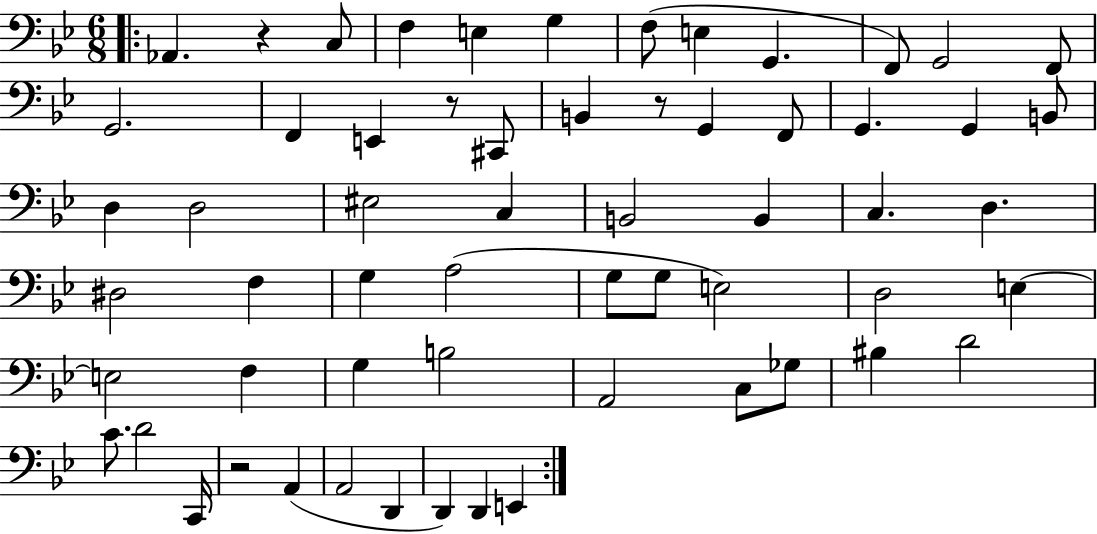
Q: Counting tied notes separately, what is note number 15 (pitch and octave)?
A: C#2